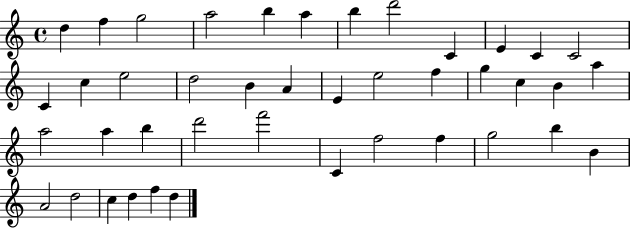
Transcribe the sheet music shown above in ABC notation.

X:1
T:
M:C
L:1/8
K:C
d2 f2 g4 | a4 b2 a2 | b2 d'4 C2 | E2 C2 C4 |
C2 c2 e4 | d4 B2 A2 | E2 e4 f2 | g2 c2 B2 a2 |
a4 a2 b2 | d'4 f'4 | C2 f4 f2 | g4 b2 B2 |
A4 d4 | c2 d2 f2 d2 |]